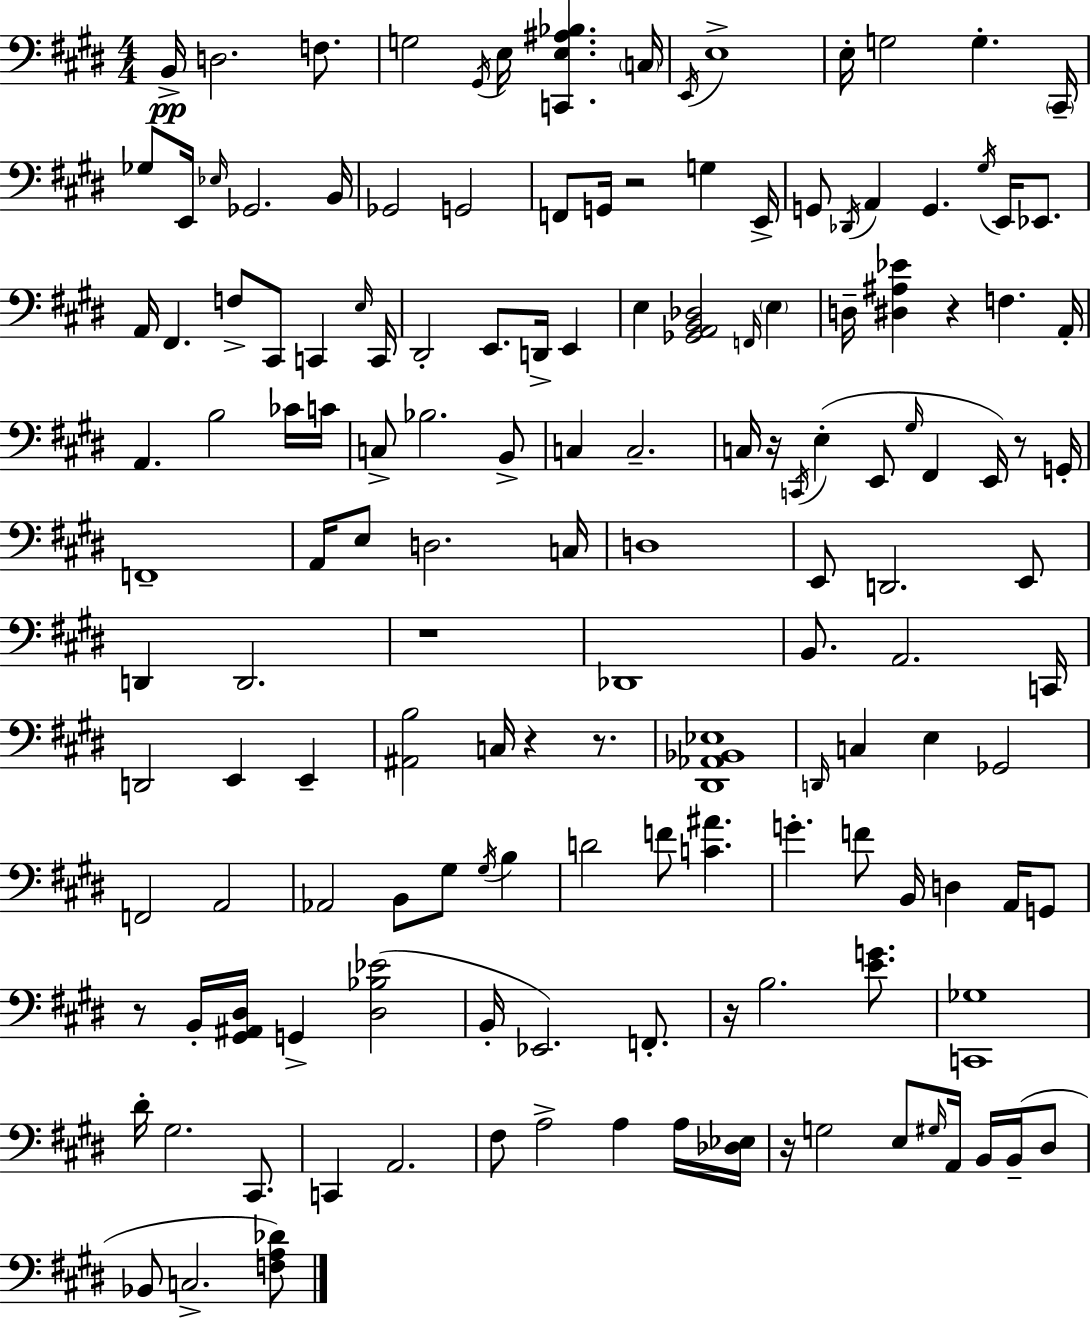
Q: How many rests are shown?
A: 10